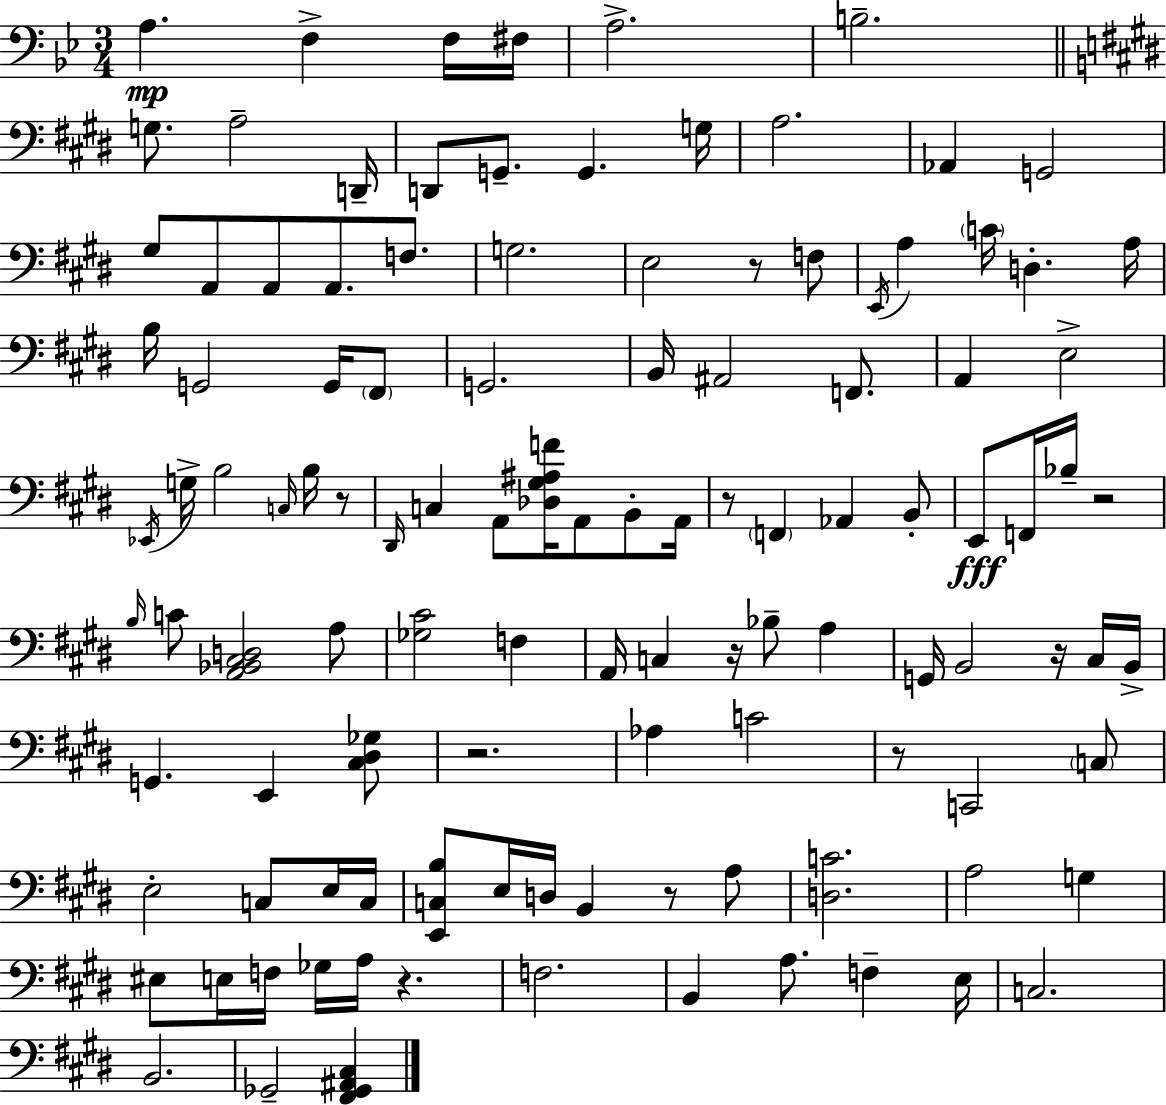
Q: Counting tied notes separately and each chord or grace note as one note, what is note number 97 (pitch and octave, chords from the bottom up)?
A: B2